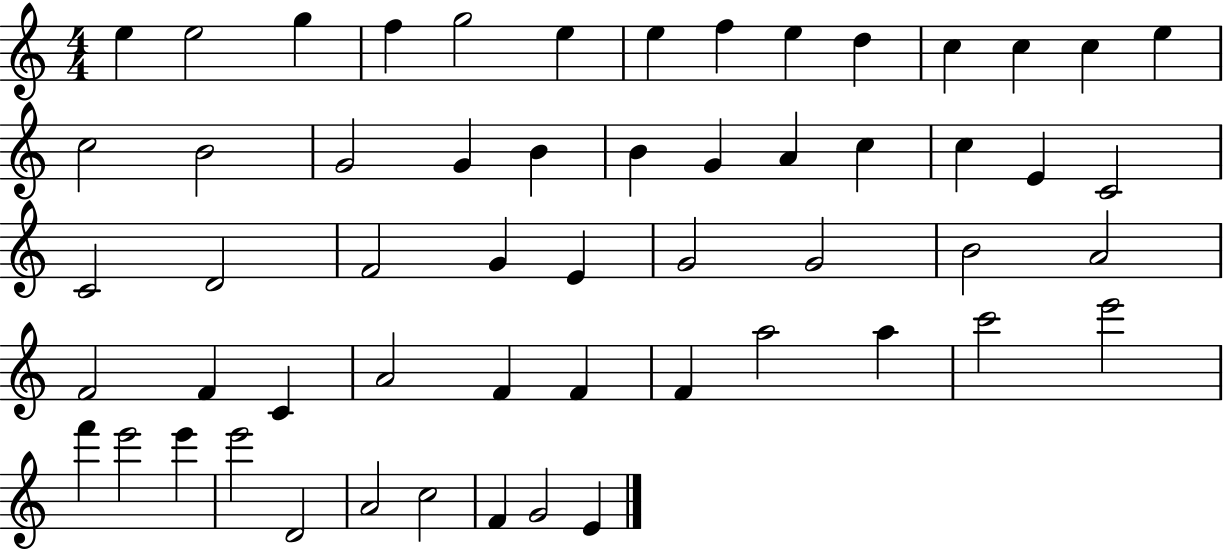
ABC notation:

X:1
T:
M:4/4
L:1/8
K:C
e2 e4 g2 | f2 g4 e2 | e2 f2 e2 d2 | c2 c2 c2 e2 |
c4 B4 | G4 G2 B2 | B2 G2 A2 c2 | c2 E2 C4 |
C4 D4 | F4 G2 E2 | G4 G4 | B4 A4 |
F4 F2 C2 | A4 F2 F2 | F2 a4 a2 | c'4 e'4 |
f'2 e'4 e'2 | e'4 D4 | A4 c4 | F2 G4 E2 |]